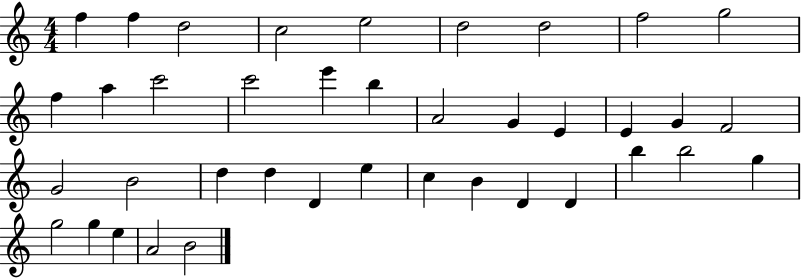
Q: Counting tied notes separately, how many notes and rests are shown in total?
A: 39